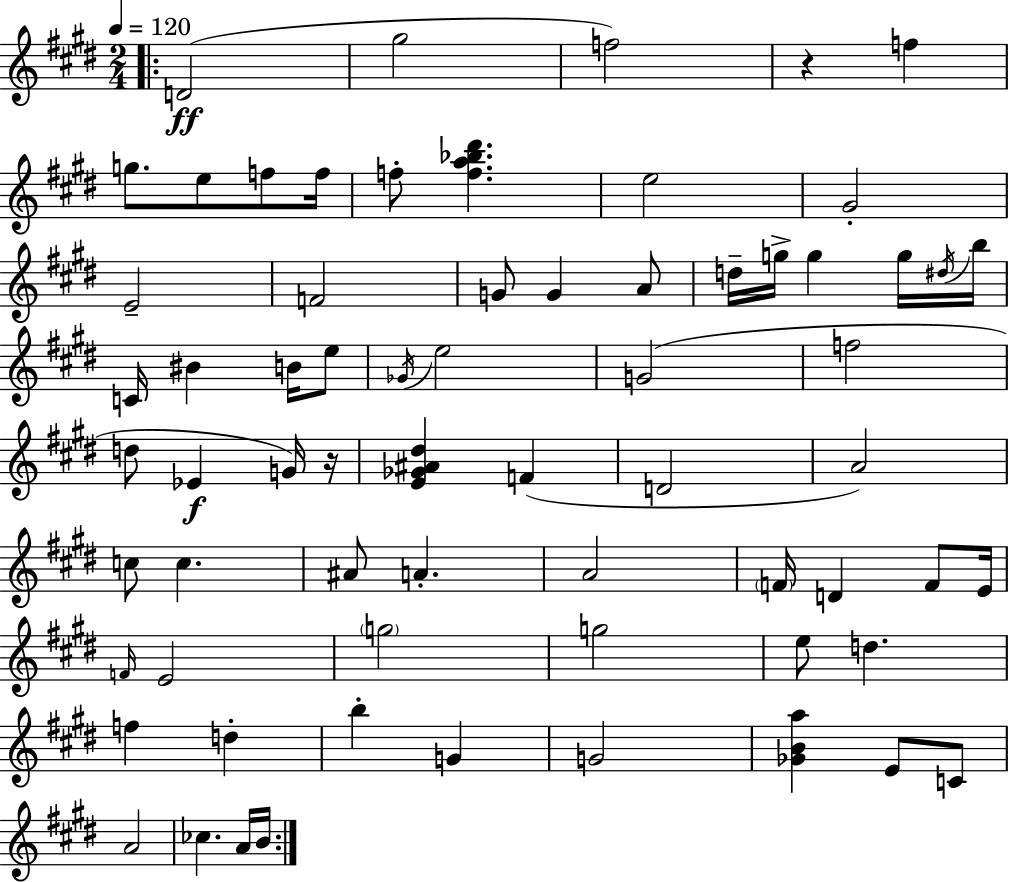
X:1
T:
M:2/4
L:1/8
Q:1/4=120
K:E
|: (!ff!=D4 | g4 | =f4) | z2 =f2 |
=g3/2 e =f =f/2 | .=f [=fa_bd']3 | e4 | .G4 |
!tenuto!E4 | =F4 | =G =G2 A | !tenuto!=d/2 !accent!=g/2 =g2 =g/2 {/^d/2} b/2 |
=C/2 ^B2 =B/2 e | {/_G/2} e4 | (=G4 | =f4 |
=d !f!_E2 =G/2) z/2 | [E_G^Ad]2 (=F2 | =D4 | A4) |
=c =c3 | ^A .=A3 | A4 | =F/2 =D2 =F E/2 |
{=F/2} E4 | =g4 | =g4 | e =d3 |
=f2 .=d2 | .b2 =G2 | =G4 | [_GBa]2 E =C |
A4 | _c3 A/2 B/2 :|